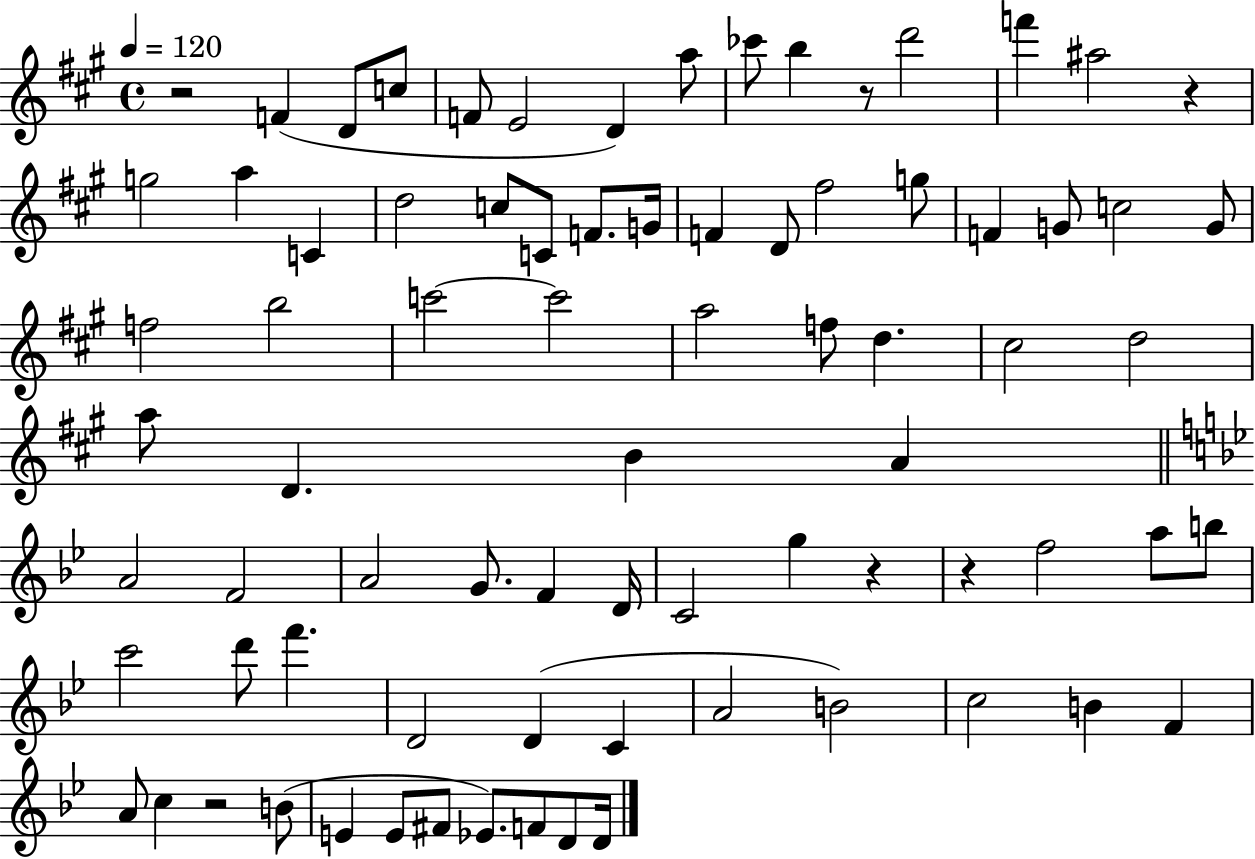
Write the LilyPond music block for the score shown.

{
  \clef treble
  \time 4/4
  \defaultTimeSignature
  \key a \major
  \tempo 4 = 120
  r2 f'4( d'8 c''8 | f'8 e'2 d'4) a''8 | ces'''8 b''4 r8 d'''2 | f'''4 ais''2 r4 | \break g''2 a''4 c'4 | d''2 c''8 c'8 f'8. g'16 | f'4 d'8 fis''2 g''8 | f'4 g'8 c''2 g'8 | \break f''2 b''2 | c'''2~ c'''2 | a''2 f''8 d''4. | cis''2 d''2 | \break a''8 d'4. b'4 a'4 | \bar "||" \break \key bes \major a'2 f'2 | a'2 g'8. f'4 d'16 | c'2 g''4 r4 | r4 f''2 a''8 b''8 | \break c'''2 d'''8 f'''4. | d'2 d'4( c'4 | a'2 b'2) | c''2 b'4 f'4 | \break a'8 c''4 r2 b'8( | e'4 e'8 fis'8 ees'8.) f'8 d'8 d'16 | \bar "|."
}